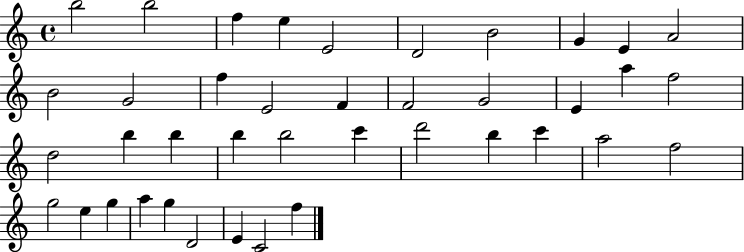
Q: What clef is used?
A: treble